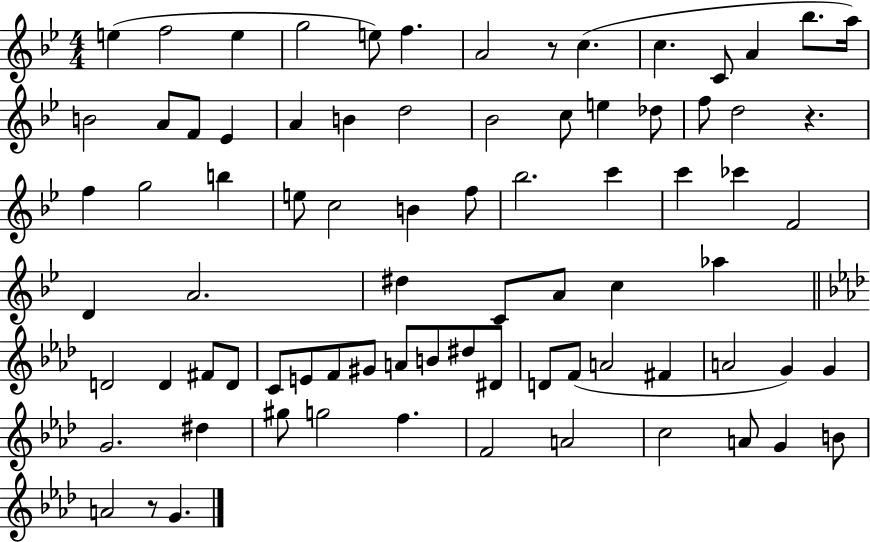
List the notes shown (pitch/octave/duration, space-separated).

E5/q F5/h E5/q G5/h E5/e F5/q. A4/h R/e C5/q. C5/q. C4/e A4/q Bb5/e. A5/s B4/h A4/e F4/e Eb4/q A4/q B4/q D5/h Bb4/h C5/e E5/q Db5/e F5/e D5/h R/q. F5/q G5/h B5/q E5/e C5/h B4/q F5/e Bb5/h. C6/q C6/q Cb6/q F4/h D4/q A4/h. D#5/q C4/e A4/e C5/q Ab5/q D4/h D4/q F#4/e D4/e C4/e E4/e F4/e G#4/e A4/e B4/e D#5/e D#4/e D4/e F4/e A4/h F#4/q A4/h G4/q G4/q G4/h. D#5/q G#5/e G5/h F5/q. F4/h A4/h C5/h A4/e G4/q B4/e A4/h R/e G4/q.